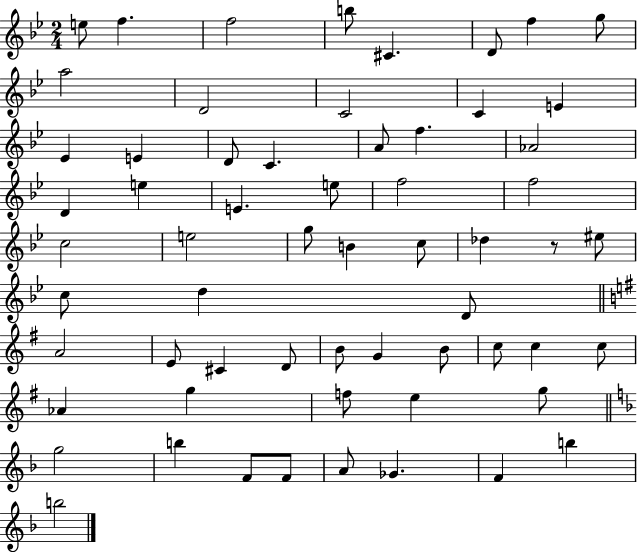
E5/e F5/q. F5/h B5/e C#4/q. D4/e F5/q G5/e A5/h D4/h C4/h C4/q E4/q Eb4/q E4/q D4/e C4/q. A4/e F5/q. Ab4/h D4/q E5/q E4/q. E5/e F5/h F5/h C5/h E5/h G5/e B4/q C5/e Db5/q R/e E#5/e C5/e D5/q D4/e A4/h E4/e C#4/q D4/e B4/e G4/q B4/e C5/e C5/q C5/e Ab4/q G5/q F5/e E5/q G5/e G5/h B5/q F4/e F4/e A4/e Gb4/q. F4/q B5/q B5/h